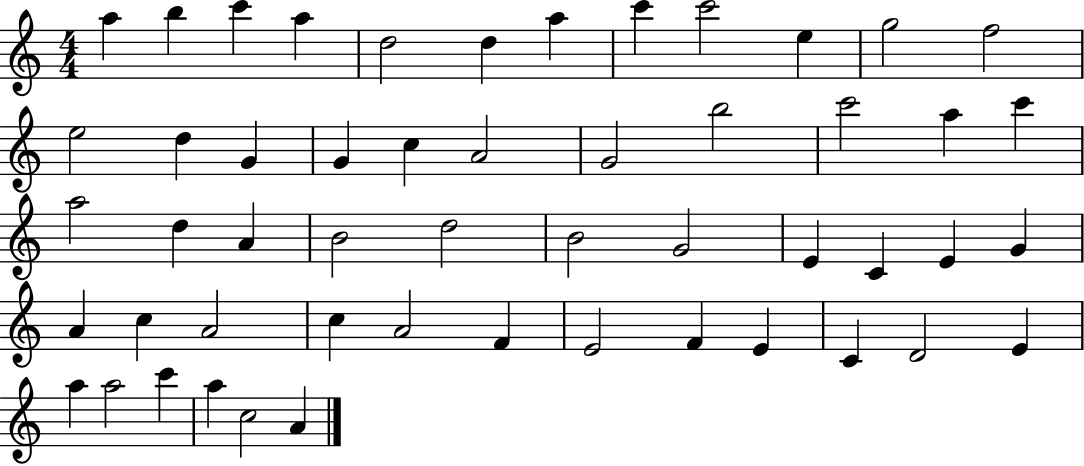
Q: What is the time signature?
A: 4/4